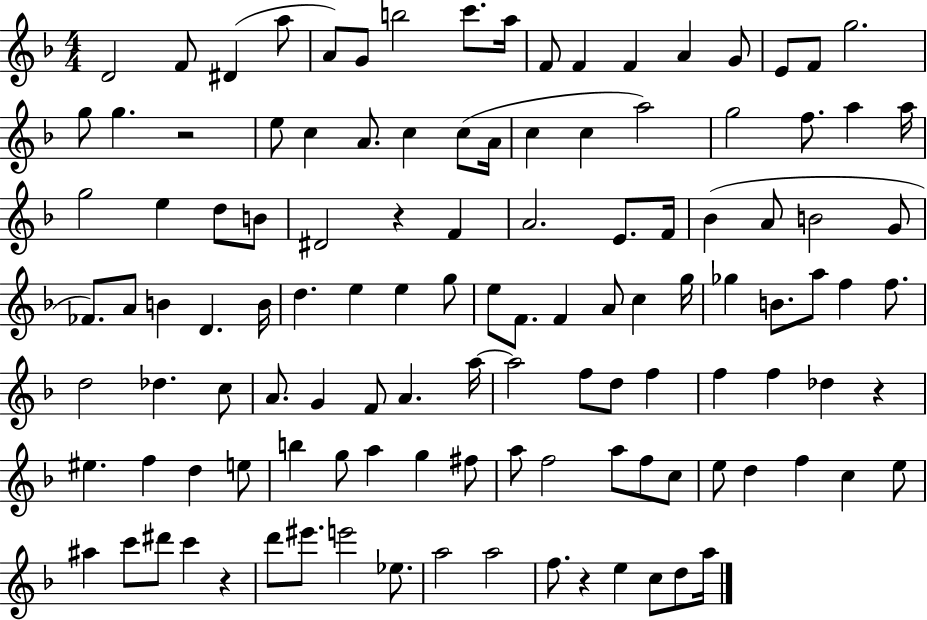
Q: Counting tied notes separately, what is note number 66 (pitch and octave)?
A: D5